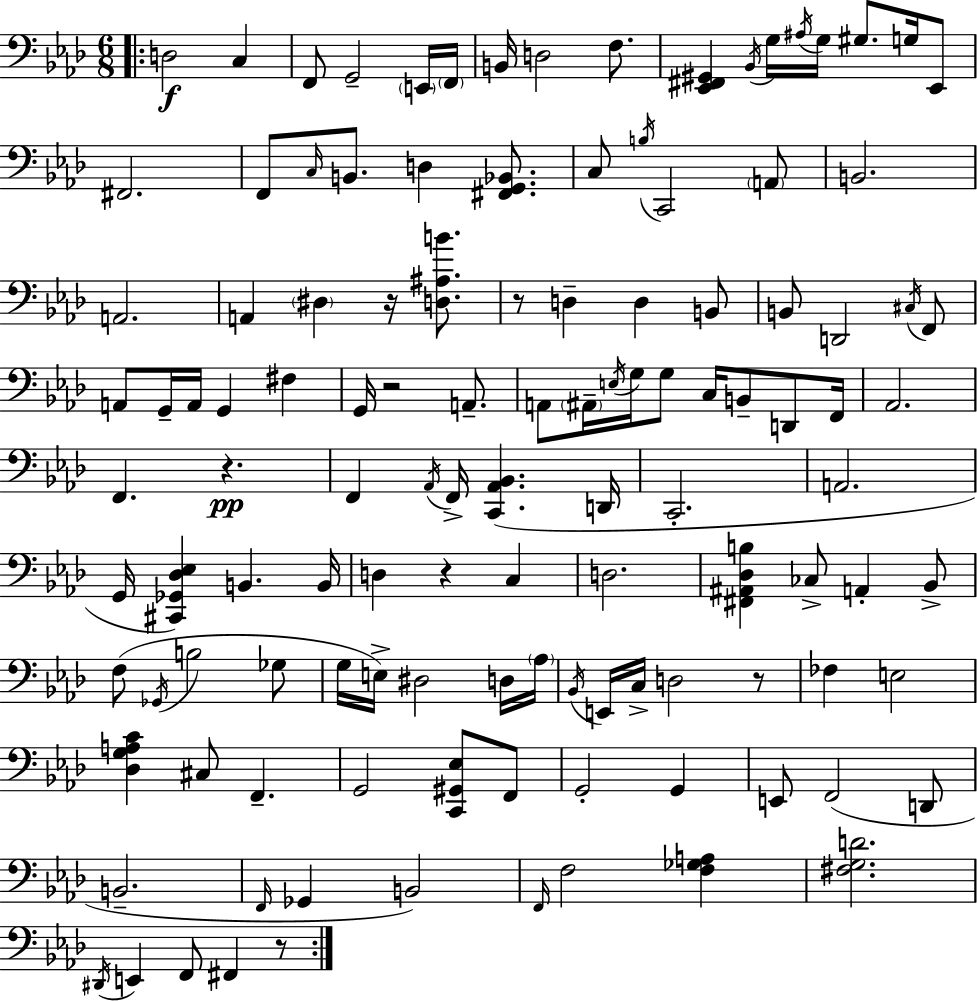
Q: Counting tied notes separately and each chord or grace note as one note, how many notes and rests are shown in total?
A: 120